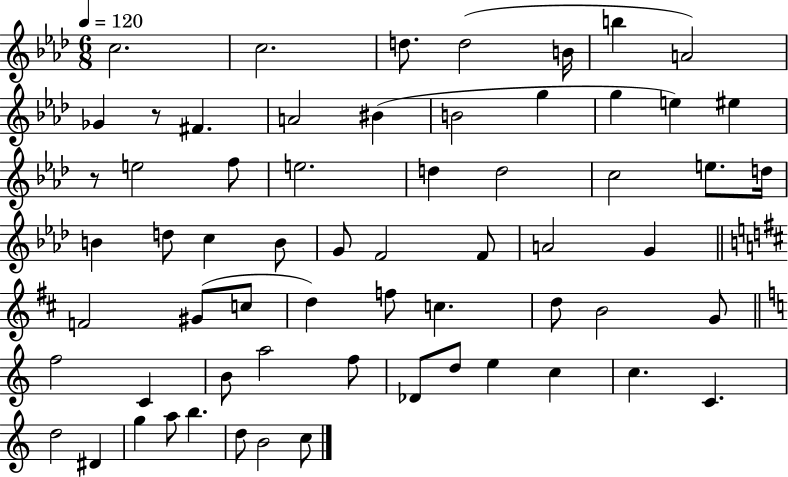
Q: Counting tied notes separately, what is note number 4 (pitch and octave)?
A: D5